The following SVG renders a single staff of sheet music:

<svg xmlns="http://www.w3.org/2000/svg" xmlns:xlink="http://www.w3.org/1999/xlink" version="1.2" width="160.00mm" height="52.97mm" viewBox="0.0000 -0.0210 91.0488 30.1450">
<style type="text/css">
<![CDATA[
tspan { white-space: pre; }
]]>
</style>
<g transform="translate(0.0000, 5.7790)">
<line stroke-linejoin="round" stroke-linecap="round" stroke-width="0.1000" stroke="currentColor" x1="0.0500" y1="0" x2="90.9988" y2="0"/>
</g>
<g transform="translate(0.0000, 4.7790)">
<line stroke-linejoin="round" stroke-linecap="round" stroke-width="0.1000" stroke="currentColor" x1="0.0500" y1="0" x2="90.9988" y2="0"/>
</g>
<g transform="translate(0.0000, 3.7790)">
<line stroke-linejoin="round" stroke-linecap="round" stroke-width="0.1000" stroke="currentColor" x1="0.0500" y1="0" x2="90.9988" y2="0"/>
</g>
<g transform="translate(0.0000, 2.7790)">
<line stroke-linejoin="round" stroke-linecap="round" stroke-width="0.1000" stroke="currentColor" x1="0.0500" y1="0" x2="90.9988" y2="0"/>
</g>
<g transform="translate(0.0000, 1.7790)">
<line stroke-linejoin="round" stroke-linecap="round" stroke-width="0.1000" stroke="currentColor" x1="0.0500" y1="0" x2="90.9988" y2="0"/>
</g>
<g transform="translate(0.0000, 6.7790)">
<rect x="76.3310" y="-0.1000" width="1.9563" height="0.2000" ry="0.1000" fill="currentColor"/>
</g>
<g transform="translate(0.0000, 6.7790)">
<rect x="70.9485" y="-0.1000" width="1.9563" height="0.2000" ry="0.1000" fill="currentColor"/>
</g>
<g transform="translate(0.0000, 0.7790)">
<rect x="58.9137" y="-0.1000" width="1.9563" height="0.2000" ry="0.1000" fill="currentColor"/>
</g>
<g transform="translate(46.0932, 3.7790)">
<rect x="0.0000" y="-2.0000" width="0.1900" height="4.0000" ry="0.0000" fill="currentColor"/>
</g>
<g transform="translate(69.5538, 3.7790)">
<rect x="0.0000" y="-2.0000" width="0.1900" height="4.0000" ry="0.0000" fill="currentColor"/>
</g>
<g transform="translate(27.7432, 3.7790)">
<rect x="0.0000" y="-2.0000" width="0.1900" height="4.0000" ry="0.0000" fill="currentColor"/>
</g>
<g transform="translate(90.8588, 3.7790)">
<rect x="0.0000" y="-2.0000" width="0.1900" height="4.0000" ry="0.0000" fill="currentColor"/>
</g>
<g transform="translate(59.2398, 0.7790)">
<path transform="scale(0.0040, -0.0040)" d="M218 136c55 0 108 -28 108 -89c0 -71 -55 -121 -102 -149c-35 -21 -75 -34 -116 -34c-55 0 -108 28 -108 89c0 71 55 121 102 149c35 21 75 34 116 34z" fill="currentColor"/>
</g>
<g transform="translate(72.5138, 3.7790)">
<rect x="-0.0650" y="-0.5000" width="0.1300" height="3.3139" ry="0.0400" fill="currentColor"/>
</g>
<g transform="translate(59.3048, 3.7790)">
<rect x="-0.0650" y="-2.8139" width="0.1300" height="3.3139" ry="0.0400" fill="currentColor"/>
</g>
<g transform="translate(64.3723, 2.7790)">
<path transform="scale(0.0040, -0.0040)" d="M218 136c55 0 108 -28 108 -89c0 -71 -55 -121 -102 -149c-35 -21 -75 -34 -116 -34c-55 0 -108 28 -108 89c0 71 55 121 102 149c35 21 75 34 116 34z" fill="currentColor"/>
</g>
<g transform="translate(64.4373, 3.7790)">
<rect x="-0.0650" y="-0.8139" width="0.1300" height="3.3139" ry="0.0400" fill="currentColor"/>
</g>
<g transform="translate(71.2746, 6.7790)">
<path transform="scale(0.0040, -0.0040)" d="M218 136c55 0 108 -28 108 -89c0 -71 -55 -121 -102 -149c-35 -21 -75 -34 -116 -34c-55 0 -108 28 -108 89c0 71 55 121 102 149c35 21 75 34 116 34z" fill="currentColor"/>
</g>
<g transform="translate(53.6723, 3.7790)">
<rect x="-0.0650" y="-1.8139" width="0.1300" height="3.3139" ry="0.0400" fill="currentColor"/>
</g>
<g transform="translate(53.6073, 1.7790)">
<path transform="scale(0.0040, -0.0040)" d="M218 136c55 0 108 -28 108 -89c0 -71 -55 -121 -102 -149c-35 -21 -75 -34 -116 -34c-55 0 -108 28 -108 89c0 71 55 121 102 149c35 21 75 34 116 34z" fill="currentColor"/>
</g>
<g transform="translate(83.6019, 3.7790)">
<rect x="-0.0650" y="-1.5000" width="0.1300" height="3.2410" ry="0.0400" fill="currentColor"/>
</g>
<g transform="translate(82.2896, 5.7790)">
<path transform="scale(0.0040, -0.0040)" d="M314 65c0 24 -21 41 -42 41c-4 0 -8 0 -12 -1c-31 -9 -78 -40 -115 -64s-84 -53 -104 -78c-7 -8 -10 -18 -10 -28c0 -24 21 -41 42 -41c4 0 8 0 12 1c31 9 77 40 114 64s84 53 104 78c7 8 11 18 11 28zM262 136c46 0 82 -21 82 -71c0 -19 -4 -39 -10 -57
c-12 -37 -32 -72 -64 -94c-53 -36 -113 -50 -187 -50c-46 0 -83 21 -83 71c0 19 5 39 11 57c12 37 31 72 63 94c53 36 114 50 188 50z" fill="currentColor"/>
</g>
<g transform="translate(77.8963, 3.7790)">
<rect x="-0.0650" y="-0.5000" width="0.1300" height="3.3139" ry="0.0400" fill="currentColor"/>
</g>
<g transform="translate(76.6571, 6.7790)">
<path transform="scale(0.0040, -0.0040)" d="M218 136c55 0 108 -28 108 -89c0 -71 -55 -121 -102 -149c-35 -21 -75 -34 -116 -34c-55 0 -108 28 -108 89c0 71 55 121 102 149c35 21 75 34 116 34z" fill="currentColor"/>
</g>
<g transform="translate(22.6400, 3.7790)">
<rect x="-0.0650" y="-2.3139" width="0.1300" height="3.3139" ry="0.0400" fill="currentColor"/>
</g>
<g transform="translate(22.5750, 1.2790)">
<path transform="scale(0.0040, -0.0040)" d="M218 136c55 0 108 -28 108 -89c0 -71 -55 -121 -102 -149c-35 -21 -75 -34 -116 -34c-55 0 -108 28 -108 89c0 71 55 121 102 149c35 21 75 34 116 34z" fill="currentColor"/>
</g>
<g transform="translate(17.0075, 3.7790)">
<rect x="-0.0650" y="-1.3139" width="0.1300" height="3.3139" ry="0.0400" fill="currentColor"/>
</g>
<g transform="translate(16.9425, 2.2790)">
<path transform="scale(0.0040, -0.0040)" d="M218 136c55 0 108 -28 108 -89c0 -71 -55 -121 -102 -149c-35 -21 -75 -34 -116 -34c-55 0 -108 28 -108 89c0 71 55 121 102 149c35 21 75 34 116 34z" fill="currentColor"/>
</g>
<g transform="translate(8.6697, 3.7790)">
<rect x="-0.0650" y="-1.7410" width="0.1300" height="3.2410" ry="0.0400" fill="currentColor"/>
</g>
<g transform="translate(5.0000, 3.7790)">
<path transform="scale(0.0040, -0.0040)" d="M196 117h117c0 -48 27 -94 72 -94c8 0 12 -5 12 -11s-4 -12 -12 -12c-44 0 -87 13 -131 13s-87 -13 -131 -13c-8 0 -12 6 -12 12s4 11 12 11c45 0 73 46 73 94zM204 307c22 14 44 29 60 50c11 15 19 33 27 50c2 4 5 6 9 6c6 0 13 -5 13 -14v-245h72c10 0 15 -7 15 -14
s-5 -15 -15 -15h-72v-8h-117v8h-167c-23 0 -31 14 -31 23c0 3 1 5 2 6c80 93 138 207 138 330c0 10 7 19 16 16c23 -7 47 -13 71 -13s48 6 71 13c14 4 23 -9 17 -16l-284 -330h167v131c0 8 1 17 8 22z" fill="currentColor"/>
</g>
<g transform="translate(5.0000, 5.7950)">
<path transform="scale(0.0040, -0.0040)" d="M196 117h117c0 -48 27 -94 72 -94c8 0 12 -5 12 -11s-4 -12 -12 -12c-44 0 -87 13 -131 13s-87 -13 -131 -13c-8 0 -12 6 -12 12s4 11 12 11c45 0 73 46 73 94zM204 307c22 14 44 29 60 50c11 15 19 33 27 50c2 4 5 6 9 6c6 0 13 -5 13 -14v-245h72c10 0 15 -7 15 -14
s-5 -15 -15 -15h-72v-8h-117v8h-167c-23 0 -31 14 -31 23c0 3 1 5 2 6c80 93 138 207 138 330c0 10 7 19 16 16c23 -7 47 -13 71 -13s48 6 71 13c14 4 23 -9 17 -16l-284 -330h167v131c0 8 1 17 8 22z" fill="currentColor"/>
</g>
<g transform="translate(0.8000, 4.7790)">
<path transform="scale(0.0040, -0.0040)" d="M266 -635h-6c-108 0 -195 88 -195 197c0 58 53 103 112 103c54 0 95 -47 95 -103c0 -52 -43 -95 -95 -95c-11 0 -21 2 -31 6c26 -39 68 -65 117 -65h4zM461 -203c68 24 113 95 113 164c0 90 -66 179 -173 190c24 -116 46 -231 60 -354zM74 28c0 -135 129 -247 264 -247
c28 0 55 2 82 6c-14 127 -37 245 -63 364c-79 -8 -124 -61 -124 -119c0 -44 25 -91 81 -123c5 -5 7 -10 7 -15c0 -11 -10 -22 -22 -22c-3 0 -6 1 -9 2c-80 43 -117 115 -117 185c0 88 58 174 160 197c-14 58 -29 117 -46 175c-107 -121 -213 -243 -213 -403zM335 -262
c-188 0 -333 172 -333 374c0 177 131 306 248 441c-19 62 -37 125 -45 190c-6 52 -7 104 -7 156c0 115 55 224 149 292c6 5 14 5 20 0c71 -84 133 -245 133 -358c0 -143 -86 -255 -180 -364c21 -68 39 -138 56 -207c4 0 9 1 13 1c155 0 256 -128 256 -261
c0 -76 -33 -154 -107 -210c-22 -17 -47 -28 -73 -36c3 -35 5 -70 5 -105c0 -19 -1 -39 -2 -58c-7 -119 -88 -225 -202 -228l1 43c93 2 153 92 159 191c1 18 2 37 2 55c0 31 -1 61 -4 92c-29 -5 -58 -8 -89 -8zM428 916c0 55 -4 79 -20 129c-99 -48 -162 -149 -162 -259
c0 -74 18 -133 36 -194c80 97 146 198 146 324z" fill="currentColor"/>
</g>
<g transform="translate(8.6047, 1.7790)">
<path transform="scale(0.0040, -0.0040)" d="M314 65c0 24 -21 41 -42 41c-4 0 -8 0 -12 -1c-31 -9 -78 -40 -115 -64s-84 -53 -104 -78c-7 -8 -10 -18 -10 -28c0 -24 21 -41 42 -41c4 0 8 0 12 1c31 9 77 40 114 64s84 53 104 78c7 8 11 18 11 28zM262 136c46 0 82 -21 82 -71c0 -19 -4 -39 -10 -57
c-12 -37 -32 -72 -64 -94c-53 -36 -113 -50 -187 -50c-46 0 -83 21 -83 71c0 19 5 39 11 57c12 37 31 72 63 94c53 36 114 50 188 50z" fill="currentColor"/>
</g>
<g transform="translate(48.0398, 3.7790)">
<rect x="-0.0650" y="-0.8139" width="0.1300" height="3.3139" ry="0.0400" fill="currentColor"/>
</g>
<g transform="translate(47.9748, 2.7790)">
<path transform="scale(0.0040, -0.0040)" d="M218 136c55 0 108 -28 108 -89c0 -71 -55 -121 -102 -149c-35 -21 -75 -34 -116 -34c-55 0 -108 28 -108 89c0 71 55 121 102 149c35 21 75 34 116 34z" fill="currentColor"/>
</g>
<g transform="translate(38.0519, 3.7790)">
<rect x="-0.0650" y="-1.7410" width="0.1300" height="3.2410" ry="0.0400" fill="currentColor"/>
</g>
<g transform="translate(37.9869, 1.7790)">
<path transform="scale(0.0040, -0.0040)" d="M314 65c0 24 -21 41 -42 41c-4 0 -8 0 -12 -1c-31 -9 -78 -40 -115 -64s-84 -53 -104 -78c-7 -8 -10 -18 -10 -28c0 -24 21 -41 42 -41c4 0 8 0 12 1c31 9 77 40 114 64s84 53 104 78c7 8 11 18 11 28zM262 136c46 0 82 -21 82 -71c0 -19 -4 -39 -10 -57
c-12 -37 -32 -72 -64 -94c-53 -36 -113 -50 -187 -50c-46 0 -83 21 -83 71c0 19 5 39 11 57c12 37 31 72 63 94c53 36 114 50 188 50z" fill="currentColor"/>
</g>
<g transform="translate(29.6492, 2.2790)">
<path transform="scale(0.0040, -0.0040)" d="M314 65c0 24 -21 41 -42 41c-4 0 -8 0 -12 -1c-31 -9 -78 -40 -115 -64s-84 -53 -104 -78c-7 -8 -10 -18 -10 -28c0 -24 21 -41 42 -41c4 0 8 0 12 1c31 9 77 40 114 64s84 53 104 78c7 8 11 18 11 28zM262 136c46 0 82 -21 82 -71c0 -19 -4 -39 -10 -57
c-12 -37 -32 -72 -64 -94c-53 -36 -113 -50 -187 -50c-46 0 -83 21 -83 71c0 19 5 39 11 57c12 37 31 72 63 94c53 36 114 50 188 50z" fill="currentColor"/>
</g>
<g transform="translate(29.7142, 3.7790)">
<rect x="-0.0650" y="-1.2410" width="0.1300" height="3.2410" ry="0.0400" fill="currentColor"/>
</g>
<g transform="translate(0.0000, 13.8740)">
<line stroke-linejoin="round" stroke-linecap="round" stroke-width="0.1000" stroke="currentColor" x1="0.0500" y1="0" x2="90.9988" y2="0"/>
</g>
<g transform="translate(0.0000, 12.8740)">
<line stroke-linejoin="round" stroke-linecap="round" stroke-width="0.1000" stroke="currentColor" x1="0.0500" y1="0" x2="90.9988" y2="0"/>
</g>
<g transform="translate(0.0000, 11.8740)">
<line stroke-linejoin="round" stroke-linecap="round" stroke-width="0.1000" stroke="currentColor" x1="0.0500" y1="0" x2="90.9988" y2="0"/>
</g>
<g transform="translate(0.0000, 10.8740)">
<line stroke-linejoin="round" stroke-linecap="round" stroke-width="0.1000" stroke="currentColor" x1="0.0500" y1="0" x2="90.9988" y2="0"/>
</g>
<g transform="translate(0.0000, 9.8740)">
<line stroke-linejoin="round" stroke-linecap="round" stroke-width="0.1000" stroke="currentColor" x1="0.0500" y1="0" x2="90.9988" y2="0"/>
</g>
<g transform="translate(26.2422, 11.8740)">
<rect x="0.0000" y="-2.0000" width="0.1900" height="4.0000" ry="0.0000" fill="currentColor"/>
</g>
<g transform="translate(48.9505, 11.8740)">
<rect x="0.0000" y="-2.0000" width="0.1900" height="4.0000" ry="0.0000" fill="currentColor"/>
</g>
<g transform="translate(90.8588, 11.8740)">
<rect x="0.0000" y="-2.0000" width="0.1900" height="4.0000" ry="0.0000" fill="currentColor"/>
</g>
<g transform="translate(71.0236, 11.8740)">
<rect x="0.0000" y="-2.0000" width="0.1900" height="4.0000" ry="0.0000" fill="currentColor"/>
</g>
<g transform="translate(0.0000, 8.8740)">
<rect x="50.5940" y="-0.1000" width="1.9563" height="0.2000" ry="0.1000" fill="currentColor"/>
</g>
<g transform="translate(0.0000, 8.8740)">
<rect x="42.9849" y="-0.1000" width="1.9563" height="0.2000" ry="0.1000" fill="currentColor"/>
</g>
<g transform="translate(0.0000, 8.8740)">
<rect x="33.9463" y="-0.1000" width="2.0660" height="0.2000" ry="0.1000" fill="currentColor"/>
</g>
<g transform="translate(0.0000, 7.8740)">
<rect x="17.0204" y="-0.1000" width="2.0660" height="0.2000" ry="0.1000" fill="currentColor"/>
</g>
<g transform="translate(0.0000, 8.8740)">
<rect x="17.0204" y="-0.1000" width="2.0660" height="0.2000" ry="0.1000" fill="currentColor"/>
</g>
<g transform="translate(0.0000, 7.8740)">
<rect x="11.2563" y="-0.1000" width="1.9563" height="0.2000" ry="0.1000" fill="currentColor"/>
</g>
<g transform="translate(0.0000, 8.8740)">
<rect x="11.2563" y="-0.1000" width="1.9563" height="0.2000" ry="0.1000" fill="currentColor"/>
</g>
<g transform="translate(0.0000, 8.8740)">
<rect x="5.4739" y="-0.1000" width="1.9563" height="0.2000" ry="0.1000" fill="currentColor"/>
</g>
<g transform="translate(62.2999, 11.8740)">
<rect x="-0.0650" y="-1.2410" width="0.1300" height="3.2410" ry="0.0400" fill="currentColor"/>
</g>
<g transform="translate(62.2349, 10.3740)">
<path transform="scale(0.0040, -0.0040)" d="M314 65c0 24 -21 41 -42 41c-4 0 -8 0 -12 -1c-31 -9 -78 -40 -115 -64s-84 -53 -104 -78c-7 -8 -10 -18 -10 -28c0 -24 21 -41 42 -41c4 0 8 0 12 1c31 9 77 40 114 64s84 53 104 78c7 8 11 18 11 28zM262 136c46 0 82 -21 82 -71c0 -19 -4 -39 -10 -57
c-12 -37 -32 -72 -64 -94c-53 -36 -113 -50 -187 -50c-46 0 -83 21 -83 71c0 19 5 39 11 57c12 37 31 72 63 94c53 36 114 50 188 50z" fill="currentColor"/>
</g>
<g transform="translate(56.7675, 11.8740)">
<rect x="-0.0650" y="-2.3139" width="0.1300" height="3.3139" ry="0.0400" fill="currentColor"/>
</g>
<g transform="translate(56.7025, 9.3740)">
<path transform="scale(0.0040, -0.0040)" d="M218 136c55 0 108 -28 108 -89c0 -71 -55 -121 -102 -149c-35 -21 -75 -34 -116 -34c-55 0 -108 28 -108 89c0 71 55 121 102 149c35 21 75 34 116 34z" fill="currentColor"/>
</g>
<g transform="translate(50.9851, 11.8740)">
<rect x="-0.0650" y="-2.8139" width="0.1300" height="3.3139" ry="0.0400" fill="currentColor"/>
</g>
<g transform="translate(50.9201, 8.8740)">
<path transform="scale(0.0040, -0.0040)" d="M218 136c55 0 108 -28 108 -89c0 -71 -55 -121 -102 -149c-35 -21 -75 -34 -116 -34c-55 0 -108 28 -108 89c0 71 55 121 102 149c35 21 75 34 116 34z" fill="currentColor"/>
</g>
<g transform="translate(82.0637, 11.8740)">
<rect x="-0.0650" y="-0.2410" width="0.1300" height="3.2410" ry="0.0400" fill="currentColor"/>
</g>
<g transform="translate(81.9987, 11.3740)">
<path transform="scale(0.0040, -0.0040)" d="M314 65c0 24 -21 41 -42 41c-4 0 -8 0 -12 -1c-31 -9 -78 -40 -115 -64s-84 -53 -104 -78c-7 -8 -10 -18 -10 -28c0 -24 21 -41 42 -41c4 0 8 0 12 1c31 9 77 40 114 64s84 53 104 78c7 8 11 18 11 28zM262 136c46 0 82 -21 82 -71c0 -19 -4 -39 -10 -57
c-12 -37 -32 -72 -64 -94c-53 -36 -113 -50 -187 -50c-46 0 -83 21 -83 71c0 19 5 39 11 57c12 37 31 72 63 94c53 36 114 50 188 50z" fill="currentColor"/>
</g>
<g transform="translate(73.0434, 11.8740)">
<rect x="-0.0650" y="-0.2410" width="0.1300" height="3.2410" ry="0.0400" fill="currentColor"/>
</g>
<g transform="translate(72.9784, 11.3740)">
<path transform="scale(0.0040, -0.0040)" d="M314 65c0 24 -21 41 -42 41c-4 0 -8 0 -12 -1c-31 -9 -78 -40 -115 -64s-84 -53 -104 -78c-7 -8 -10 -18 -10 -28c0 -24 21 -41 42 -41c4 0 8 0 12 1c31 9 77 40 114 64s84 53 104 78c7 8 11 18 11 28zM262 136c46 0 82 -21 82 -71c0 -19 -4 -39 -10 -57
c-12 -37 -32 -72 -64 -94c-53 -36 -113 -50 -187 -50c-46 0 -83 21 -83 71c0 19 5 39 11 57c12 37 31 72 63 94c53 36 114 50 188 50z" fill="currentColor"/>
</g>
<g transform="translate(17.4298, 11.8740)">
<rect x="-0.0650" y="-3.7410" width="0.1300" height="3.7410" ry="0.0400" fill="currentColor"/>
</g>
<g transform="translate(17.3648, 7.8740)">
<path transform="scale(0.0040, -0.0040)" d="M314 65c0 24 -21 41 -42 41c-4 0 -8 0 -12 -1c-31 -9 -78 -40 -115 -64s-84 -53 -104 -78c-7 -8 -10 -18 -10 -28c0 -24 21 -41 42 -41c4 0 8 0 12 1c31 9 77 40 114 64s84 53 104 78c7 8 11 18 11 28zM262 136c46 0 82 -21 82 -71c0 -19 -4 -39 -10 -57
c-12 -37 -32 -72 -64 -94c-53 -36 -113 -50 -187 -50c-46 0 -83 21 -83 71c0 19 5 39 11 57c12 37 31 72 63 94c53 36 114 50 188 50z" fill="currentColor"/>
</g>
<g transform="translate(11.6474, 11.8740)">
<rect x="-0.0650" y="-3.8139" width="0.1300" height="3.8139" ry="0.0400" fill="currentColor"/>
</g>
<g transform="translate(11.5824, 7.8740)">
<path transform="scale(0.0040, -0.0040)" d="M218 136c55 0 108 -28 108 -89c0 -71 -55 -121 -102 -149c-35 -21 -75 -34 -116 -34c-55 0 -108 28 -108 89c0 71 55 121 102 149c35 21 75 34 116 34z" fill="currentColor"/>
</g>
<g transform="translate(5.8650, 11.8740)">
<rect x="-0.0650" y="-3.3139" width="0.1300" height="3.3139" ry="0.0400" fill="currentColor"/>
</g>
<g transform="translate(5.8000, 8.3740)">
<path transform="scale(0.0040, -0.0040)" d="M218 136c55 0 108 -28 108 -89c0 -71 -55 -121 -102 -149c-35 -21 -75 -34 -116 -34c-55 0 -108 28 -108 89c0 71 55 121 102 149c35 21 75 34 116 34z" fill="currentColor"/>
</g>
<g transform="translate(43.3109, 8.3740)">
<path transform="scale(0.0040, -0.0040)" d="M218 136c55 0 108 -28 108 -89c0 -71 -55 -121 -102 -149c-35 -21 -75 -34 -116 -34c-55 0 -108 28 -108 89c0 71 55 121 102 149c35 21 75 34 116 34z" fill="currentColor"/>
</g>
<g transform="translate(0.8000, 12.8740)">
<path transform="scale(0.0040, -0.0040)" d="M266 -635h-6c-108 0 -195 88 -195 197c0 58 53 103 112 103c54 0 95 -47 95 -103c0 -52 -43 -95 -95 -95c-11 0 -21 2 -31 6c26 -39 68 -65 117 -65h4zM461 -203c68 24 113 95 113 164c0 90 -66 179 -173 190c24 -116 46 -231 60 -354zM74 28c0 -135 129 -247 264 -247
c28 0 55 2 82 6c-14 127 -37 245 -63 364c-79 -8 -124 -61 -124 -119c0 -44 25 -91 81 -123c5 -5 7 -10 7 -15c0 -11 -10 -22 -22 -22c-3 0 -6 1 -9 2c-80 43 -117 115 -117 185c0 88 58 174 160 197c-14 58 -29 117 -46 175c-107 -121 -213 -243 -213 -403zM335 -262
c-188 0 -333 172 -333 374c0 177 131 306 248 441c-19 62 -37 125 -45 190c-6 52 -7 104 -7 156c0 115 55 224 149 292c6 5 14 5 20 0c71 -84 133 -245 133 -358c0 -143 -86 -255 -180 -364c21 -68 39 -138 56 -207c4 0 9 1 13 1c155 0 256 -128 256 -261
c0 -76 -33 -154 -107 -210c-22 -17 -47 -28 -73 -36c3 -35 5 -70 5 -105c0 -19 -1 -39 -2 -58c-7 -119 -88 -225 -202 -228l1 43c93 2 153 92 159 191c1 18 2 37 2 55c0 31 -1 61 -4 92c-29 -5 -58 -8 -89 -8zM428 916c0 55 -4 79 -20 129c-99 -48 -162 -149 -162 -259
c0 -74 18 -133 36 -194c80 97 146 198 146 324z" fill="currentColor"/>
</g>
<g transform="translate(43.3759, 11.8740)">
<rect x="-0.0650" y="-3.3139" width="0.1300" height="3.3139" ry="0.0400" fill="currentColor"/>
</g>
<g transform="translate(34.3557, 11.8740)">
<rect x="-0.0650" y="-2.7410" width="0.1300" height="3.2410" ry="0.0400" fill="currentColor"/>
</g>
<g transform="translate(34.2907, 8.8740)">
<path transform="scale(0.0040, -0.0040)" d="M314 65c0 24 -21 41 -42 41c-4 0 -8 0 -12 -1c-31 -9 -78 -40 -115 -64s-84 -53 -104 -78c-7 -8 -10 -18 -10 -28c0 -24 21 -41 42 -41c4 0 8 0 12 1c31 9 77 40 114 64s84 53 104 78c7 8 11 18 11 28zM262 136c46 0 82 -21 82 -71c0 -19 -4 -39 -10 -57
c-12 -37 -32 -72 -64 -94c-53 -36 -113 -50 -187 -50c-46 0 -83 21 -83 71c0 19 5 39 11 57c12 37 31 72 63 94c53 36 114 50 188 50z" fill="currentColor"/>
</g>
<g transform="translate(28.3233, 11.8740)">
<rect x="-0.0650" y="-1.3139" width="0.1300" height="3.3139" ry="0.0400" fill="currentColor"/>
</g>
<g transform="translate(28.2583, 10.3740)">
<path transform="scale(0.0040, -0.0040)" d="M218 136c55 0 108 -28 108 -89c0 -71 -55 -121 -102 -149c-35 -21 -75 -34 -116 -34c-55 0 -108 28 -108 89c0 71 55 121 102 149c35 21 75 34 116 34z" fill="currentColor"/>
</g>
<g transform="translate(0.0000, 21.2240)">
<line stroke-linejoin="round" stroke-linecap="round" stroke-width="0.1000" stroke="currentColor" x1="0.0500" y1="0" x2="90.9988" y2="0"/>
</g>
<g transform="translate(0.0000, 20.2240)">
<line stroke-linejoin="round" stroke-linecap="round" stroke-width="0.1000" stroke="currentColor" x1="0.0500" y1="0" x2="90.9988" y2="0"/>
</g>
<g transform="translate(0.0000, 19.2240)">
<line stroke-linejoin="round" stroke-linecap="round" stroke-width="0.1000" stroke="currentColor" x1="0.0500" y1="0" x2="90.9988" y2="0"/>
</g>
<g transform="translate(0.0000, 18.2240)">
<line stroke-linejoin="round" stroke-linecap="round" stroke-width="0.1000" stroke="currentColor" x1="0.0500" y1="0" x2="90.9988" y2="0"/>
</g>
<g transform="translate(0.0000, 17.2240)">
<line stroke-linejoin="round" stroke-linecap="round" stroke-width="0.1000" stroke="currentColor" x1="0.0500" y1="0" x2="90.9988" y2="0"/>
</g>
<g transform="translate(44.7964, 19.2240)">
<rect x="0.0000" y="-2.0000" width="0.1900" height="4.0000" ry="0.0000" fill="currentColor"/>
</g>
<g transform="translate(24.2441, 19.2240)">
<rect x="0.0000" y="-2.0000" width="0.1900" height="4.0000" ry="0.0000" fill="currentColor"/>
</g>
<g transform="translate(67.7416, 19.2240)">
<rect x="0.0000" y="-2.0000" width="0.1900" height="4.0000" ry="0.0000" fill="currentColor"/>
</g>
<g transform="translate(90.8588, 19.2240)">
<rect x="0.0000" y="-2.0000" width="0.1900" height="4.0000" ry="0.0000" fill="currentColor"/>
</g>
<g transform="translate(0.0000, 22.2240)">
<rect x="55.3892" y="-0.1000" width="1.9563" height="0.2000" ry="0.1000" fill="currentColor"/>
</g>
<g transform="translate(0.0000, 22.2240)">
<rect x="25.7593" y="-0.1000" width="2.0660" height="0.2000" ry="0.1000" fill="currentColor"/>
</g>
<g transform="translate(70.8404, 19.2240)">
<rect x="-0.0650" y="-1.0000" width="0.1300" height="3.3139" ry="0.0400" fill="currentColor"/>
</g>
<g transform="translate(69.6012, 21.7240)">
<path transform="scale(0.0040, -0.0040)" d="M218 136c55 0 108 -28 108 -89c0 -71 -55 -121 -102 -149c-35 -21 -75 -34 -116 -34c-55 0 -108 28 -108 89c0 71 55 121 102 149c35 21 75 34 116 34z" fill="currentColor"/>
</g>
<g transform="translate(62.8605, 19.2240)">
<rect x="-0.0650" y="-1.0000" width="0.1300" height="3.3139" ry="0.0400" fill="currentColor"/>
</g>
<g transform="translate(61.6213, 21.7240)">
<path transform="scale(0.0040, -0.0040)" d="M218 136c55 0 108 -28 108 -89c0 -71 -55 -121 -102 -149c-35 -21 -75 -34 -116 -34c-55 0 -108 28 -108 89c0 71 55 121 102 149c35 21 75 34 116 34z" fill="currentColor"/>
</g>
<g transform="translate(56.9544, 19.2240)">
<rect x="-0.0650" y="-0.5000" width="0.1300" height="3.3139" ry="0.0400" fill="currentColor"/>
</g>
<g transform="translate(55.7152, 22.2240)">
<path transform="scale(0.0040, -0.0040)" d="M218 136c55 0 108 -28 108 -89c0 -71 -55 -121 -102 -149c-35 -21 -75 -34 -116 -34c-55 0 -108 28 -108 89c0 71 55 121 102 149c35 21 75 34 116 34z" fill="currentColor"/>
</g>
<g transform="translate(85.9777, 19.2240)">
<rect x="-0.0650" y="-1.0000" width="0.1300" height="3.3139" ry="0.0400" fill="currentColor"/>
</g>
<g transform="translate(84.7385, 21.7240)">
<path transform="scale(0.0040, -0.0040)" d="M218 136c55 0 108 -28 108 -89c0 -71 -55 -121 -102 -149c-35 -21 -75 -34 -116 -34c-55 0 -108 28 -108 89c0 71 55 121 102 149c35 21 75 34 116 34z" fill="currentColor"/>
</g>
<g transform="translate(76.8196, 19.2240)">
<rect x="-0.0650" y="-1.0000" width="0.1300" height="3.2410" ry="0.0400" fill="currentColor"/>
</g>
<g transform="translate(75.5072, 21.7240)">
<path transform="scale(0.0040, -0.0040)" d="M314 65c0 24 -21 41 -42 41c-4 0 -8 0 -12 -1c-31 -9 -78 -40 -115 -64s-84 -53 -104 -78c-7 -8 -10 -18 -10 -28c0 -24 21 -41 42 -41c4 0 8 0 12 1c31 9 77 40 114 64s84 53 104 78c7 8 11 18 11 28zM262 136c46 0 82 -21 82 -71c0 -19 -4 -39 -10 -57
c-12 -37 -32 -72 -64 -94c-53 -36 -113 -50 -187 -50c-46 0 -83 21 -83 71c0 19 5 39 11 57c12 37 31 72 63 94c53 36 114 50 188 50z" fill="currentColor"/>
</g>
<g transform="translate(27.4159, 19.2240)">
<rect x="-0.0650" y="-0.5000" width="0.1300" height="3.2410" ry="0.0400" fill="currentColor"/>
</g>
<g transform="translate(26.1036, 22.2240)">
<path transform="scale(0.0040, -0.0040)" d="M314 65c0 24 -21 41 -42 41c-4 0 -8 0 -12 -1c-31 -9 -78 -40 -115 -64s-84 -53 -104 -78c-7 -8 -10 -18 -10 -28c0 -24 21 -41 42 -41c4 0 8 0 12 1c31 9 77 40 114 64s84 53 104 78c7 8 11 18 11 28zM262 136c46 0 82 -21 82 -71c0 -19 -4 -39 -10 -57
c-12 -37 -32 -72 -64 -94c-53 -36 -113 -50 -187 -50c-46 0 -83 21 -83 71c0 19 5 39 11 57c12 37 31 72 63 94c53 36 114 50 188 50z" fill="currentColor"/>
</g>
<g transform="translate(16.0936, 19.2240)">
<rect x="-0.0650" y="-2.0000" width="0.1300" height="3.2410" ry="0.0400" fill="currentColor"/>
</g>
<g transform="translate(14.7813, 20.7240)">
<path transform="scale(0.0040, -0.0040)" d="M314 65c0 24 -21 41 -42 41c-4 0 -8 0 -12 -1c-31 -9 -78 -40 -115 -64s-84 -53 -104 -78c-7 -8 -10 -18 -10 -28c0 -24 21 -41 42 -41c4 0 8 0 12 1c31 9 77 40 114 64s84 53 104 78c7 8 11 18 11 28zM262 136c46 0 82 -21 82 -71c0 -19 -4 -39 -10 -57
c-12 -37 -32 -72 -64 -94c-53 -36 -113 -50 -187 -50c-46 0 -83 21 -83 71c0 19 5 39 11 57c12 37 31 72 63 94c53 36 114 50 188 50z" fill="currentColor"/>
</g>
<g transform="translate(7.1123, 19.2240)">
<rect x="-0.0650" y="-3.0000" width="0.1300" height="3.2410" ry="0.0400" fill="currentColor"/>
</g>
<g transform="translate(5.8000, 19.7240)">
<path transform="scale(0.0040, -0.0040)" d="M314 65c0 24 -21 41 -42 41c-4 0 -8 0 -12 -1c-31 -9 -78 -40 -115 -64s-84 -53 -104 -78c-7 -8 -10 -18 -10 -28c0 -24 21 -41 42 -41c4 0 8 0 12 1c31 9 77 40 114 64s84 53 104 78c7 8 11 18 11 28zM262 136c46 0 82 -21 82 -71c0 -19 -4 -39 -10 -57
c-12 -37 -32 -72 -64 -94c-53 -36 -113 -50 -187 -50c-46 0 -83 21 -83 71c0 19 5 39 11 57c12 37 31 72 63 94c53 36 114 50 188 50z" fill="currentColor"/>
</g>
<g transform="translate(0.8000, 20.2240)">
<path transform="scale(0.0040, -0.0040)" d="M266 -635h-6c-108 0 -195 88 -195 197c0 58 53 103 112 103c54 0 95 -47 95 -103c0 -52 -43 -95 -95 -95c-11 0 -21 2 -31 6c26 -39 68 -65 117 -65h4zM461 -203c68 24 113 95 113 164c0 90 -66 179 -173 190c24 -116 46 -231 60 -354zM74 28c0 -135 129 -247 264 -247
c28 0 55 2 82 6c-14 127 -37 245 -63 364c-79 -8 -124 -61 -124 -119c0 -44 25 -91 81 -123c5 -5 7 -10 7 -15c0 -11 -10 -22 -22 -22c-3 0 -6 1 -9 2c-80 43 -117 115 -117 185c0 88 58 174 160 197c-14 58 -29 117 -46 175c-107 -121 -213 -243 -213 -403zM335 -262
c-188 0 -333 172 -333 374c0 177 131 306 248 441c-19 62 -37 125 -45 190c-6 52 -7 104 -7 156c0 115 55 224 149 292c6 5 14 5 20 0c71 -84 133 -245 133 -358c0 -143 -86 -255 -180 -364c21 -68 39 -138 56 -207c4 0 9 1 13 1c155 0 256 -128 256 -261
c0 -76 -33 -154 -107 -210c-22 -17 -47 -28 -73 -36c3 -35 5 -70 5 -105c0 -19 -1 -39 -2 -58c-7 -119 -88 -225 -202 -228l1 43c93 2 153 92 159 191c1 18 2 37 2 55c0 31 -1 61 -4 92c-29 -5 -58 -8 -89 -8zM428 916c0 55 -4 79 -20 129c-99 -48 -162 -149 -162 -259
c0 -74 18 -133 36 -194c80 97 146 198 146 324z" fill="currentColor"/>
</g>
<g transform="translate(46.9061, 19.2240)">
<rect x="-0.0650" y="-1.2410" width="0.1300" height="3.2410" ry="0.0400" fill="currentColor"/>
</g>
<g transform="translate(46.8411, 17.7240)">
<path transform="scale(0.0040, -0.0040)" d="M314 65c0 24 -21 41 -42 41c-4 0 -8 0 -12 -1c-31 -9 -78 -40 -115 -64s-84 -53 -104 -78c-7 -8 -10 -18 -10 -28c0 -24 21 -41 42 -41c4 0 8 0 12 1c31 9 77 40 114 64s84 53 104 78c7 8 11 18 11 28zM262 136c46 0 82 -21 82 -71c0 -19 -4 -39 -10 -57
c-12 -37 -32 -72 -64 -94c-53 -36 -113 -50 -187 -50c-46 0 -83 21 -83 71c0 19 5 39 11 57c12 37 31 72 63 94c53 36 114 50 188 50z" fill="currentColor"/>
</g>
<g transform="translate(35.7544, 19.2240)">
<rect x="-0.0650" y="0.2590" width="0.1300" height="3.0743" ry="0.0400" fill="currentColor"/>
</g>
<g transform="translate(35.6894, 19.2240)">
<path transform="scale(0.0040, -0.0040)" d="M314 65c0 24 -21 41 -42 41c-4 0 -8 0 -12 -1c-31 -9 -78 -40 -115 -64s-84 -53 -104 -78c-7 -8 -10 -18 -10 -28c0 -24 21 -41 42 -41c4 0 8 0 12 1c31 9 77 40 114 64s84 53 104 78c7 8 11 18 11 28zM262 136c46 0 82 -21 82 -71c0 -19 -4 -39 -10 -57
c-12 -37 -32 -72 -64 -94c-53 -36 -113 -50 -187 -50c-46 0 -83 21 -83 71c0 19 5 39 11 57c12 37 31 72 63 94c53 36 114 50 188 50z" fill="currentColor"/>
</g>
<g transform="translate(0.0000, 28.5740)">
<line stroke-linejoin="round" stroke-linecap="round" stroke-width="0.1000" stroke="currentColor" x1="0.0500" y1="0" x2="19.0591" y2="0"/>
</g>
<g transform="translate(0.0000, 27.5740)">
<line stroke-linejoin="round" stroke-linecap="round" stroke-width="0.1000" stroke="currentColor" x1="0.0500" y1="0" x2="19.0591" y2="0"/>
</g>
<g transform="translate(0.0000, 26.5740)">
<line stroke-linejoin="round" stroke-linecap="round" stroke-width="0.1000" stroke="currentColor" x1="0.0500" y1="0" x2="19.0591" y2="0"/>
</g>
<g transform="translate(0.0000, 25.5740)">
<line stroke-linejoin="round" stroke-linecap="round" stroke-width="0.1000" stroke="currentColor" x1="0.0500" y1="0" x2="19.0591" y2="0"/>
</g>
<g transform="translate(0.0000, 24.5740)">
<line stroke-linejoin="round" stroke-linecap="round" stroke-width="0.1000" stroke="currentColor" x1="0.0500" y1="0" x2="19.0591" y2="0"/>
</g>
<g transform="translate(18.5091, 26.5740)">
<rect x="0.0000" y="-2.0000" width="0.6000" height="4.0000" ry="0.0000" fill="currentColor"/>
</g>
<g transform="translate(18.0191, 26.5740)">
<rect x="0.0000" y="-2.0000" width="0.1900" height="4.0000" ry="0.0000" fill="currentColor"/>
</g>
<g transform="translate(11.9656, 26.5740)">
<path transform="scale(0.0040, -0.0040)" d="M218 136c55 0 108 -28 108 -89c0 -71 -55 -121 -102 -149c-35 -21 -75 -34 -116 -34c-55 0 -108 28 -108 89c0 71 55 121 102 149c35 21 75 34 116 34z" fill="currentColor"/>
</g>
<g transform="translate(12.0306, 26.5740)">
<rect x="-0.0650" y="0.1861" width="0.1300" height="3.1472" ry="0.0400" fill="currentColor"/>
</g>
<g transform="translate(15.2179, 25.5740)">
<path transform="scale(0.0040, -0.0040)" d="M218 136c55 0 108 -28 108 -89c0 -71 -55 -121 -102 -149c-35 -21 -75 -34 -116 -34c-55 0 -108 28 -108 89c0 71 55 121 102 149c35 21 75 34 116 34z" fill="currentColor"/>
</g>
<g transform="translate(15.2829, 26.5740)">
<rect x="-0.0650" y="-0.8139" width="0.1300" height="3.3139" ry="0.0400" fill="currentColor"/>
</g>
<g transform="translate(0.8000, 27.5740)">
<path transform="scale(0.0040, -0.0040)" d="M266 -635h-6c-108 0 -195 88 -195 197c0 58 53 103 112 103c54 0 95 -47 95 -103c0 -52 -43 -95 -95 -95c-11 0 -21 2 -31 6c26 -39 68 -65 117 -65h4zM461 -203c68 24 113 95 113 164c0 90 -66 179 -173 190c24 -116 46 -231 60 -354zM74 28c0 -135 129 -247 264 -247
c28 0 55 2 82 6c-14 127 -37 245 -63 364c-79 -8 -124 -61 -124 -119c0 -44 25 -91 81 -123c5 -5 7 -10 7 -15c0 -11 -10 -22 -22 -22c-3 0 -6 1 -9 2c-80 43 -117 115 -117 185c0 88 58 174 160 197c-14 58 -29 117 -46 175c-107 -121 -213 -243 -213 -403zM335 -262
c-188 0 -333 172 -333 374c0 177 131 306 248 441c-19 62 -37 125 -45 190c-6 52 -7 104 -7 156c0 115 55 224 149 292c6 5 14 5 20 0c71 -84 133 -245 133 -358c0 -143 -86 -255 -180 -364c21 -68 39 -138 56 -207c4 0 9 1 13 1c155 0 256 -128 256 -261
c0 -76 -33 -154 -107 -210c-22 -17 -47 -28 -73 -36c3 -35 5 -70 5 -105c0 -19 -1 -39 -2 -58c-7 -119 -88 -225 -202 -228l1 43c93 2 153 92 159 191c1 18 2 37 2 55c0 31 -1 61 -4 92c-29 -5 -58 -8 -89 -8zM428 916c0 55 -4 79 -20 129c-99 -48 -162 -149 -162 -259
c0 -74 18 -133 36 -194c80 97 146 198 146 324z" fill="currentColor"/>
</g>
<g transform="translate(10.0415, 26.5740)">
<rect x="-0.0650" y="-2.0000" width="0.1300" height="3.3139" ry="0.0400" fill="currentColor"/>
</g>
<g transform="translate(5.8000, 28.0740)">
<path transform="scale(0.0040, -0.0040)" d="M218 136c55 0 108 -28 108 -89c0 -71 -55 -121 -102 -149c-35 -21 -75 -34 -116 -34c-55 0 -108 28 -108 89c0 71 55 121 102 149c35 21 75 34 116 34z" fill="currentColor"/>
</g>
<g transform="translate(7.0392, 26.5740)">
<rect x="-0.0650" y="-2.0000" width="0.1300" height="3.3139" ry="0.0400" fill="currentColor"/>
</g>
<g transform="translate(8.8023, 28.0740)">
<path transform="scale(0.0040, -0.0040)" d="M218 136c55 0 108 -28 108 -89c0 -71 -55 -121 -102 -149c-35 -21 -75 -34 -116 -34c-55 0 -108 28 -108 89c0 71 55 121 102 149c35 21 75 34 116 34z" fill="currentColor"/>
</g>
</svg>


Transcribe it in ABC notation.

X:1
T:
M:4/4
L:1/8
K:C
f4 e2 g2 | e4 f4 | d2 f2 a2 d2 | C2 C2 E4 |
b2 c'2 c'4 | e2 a4 b2 | a2 g2 e4 | c4 c4 |
A4 F4 | C4 B4 | e4 C2 D2 | D2 D4 D2 |
F2 F2 B2 d2 |]